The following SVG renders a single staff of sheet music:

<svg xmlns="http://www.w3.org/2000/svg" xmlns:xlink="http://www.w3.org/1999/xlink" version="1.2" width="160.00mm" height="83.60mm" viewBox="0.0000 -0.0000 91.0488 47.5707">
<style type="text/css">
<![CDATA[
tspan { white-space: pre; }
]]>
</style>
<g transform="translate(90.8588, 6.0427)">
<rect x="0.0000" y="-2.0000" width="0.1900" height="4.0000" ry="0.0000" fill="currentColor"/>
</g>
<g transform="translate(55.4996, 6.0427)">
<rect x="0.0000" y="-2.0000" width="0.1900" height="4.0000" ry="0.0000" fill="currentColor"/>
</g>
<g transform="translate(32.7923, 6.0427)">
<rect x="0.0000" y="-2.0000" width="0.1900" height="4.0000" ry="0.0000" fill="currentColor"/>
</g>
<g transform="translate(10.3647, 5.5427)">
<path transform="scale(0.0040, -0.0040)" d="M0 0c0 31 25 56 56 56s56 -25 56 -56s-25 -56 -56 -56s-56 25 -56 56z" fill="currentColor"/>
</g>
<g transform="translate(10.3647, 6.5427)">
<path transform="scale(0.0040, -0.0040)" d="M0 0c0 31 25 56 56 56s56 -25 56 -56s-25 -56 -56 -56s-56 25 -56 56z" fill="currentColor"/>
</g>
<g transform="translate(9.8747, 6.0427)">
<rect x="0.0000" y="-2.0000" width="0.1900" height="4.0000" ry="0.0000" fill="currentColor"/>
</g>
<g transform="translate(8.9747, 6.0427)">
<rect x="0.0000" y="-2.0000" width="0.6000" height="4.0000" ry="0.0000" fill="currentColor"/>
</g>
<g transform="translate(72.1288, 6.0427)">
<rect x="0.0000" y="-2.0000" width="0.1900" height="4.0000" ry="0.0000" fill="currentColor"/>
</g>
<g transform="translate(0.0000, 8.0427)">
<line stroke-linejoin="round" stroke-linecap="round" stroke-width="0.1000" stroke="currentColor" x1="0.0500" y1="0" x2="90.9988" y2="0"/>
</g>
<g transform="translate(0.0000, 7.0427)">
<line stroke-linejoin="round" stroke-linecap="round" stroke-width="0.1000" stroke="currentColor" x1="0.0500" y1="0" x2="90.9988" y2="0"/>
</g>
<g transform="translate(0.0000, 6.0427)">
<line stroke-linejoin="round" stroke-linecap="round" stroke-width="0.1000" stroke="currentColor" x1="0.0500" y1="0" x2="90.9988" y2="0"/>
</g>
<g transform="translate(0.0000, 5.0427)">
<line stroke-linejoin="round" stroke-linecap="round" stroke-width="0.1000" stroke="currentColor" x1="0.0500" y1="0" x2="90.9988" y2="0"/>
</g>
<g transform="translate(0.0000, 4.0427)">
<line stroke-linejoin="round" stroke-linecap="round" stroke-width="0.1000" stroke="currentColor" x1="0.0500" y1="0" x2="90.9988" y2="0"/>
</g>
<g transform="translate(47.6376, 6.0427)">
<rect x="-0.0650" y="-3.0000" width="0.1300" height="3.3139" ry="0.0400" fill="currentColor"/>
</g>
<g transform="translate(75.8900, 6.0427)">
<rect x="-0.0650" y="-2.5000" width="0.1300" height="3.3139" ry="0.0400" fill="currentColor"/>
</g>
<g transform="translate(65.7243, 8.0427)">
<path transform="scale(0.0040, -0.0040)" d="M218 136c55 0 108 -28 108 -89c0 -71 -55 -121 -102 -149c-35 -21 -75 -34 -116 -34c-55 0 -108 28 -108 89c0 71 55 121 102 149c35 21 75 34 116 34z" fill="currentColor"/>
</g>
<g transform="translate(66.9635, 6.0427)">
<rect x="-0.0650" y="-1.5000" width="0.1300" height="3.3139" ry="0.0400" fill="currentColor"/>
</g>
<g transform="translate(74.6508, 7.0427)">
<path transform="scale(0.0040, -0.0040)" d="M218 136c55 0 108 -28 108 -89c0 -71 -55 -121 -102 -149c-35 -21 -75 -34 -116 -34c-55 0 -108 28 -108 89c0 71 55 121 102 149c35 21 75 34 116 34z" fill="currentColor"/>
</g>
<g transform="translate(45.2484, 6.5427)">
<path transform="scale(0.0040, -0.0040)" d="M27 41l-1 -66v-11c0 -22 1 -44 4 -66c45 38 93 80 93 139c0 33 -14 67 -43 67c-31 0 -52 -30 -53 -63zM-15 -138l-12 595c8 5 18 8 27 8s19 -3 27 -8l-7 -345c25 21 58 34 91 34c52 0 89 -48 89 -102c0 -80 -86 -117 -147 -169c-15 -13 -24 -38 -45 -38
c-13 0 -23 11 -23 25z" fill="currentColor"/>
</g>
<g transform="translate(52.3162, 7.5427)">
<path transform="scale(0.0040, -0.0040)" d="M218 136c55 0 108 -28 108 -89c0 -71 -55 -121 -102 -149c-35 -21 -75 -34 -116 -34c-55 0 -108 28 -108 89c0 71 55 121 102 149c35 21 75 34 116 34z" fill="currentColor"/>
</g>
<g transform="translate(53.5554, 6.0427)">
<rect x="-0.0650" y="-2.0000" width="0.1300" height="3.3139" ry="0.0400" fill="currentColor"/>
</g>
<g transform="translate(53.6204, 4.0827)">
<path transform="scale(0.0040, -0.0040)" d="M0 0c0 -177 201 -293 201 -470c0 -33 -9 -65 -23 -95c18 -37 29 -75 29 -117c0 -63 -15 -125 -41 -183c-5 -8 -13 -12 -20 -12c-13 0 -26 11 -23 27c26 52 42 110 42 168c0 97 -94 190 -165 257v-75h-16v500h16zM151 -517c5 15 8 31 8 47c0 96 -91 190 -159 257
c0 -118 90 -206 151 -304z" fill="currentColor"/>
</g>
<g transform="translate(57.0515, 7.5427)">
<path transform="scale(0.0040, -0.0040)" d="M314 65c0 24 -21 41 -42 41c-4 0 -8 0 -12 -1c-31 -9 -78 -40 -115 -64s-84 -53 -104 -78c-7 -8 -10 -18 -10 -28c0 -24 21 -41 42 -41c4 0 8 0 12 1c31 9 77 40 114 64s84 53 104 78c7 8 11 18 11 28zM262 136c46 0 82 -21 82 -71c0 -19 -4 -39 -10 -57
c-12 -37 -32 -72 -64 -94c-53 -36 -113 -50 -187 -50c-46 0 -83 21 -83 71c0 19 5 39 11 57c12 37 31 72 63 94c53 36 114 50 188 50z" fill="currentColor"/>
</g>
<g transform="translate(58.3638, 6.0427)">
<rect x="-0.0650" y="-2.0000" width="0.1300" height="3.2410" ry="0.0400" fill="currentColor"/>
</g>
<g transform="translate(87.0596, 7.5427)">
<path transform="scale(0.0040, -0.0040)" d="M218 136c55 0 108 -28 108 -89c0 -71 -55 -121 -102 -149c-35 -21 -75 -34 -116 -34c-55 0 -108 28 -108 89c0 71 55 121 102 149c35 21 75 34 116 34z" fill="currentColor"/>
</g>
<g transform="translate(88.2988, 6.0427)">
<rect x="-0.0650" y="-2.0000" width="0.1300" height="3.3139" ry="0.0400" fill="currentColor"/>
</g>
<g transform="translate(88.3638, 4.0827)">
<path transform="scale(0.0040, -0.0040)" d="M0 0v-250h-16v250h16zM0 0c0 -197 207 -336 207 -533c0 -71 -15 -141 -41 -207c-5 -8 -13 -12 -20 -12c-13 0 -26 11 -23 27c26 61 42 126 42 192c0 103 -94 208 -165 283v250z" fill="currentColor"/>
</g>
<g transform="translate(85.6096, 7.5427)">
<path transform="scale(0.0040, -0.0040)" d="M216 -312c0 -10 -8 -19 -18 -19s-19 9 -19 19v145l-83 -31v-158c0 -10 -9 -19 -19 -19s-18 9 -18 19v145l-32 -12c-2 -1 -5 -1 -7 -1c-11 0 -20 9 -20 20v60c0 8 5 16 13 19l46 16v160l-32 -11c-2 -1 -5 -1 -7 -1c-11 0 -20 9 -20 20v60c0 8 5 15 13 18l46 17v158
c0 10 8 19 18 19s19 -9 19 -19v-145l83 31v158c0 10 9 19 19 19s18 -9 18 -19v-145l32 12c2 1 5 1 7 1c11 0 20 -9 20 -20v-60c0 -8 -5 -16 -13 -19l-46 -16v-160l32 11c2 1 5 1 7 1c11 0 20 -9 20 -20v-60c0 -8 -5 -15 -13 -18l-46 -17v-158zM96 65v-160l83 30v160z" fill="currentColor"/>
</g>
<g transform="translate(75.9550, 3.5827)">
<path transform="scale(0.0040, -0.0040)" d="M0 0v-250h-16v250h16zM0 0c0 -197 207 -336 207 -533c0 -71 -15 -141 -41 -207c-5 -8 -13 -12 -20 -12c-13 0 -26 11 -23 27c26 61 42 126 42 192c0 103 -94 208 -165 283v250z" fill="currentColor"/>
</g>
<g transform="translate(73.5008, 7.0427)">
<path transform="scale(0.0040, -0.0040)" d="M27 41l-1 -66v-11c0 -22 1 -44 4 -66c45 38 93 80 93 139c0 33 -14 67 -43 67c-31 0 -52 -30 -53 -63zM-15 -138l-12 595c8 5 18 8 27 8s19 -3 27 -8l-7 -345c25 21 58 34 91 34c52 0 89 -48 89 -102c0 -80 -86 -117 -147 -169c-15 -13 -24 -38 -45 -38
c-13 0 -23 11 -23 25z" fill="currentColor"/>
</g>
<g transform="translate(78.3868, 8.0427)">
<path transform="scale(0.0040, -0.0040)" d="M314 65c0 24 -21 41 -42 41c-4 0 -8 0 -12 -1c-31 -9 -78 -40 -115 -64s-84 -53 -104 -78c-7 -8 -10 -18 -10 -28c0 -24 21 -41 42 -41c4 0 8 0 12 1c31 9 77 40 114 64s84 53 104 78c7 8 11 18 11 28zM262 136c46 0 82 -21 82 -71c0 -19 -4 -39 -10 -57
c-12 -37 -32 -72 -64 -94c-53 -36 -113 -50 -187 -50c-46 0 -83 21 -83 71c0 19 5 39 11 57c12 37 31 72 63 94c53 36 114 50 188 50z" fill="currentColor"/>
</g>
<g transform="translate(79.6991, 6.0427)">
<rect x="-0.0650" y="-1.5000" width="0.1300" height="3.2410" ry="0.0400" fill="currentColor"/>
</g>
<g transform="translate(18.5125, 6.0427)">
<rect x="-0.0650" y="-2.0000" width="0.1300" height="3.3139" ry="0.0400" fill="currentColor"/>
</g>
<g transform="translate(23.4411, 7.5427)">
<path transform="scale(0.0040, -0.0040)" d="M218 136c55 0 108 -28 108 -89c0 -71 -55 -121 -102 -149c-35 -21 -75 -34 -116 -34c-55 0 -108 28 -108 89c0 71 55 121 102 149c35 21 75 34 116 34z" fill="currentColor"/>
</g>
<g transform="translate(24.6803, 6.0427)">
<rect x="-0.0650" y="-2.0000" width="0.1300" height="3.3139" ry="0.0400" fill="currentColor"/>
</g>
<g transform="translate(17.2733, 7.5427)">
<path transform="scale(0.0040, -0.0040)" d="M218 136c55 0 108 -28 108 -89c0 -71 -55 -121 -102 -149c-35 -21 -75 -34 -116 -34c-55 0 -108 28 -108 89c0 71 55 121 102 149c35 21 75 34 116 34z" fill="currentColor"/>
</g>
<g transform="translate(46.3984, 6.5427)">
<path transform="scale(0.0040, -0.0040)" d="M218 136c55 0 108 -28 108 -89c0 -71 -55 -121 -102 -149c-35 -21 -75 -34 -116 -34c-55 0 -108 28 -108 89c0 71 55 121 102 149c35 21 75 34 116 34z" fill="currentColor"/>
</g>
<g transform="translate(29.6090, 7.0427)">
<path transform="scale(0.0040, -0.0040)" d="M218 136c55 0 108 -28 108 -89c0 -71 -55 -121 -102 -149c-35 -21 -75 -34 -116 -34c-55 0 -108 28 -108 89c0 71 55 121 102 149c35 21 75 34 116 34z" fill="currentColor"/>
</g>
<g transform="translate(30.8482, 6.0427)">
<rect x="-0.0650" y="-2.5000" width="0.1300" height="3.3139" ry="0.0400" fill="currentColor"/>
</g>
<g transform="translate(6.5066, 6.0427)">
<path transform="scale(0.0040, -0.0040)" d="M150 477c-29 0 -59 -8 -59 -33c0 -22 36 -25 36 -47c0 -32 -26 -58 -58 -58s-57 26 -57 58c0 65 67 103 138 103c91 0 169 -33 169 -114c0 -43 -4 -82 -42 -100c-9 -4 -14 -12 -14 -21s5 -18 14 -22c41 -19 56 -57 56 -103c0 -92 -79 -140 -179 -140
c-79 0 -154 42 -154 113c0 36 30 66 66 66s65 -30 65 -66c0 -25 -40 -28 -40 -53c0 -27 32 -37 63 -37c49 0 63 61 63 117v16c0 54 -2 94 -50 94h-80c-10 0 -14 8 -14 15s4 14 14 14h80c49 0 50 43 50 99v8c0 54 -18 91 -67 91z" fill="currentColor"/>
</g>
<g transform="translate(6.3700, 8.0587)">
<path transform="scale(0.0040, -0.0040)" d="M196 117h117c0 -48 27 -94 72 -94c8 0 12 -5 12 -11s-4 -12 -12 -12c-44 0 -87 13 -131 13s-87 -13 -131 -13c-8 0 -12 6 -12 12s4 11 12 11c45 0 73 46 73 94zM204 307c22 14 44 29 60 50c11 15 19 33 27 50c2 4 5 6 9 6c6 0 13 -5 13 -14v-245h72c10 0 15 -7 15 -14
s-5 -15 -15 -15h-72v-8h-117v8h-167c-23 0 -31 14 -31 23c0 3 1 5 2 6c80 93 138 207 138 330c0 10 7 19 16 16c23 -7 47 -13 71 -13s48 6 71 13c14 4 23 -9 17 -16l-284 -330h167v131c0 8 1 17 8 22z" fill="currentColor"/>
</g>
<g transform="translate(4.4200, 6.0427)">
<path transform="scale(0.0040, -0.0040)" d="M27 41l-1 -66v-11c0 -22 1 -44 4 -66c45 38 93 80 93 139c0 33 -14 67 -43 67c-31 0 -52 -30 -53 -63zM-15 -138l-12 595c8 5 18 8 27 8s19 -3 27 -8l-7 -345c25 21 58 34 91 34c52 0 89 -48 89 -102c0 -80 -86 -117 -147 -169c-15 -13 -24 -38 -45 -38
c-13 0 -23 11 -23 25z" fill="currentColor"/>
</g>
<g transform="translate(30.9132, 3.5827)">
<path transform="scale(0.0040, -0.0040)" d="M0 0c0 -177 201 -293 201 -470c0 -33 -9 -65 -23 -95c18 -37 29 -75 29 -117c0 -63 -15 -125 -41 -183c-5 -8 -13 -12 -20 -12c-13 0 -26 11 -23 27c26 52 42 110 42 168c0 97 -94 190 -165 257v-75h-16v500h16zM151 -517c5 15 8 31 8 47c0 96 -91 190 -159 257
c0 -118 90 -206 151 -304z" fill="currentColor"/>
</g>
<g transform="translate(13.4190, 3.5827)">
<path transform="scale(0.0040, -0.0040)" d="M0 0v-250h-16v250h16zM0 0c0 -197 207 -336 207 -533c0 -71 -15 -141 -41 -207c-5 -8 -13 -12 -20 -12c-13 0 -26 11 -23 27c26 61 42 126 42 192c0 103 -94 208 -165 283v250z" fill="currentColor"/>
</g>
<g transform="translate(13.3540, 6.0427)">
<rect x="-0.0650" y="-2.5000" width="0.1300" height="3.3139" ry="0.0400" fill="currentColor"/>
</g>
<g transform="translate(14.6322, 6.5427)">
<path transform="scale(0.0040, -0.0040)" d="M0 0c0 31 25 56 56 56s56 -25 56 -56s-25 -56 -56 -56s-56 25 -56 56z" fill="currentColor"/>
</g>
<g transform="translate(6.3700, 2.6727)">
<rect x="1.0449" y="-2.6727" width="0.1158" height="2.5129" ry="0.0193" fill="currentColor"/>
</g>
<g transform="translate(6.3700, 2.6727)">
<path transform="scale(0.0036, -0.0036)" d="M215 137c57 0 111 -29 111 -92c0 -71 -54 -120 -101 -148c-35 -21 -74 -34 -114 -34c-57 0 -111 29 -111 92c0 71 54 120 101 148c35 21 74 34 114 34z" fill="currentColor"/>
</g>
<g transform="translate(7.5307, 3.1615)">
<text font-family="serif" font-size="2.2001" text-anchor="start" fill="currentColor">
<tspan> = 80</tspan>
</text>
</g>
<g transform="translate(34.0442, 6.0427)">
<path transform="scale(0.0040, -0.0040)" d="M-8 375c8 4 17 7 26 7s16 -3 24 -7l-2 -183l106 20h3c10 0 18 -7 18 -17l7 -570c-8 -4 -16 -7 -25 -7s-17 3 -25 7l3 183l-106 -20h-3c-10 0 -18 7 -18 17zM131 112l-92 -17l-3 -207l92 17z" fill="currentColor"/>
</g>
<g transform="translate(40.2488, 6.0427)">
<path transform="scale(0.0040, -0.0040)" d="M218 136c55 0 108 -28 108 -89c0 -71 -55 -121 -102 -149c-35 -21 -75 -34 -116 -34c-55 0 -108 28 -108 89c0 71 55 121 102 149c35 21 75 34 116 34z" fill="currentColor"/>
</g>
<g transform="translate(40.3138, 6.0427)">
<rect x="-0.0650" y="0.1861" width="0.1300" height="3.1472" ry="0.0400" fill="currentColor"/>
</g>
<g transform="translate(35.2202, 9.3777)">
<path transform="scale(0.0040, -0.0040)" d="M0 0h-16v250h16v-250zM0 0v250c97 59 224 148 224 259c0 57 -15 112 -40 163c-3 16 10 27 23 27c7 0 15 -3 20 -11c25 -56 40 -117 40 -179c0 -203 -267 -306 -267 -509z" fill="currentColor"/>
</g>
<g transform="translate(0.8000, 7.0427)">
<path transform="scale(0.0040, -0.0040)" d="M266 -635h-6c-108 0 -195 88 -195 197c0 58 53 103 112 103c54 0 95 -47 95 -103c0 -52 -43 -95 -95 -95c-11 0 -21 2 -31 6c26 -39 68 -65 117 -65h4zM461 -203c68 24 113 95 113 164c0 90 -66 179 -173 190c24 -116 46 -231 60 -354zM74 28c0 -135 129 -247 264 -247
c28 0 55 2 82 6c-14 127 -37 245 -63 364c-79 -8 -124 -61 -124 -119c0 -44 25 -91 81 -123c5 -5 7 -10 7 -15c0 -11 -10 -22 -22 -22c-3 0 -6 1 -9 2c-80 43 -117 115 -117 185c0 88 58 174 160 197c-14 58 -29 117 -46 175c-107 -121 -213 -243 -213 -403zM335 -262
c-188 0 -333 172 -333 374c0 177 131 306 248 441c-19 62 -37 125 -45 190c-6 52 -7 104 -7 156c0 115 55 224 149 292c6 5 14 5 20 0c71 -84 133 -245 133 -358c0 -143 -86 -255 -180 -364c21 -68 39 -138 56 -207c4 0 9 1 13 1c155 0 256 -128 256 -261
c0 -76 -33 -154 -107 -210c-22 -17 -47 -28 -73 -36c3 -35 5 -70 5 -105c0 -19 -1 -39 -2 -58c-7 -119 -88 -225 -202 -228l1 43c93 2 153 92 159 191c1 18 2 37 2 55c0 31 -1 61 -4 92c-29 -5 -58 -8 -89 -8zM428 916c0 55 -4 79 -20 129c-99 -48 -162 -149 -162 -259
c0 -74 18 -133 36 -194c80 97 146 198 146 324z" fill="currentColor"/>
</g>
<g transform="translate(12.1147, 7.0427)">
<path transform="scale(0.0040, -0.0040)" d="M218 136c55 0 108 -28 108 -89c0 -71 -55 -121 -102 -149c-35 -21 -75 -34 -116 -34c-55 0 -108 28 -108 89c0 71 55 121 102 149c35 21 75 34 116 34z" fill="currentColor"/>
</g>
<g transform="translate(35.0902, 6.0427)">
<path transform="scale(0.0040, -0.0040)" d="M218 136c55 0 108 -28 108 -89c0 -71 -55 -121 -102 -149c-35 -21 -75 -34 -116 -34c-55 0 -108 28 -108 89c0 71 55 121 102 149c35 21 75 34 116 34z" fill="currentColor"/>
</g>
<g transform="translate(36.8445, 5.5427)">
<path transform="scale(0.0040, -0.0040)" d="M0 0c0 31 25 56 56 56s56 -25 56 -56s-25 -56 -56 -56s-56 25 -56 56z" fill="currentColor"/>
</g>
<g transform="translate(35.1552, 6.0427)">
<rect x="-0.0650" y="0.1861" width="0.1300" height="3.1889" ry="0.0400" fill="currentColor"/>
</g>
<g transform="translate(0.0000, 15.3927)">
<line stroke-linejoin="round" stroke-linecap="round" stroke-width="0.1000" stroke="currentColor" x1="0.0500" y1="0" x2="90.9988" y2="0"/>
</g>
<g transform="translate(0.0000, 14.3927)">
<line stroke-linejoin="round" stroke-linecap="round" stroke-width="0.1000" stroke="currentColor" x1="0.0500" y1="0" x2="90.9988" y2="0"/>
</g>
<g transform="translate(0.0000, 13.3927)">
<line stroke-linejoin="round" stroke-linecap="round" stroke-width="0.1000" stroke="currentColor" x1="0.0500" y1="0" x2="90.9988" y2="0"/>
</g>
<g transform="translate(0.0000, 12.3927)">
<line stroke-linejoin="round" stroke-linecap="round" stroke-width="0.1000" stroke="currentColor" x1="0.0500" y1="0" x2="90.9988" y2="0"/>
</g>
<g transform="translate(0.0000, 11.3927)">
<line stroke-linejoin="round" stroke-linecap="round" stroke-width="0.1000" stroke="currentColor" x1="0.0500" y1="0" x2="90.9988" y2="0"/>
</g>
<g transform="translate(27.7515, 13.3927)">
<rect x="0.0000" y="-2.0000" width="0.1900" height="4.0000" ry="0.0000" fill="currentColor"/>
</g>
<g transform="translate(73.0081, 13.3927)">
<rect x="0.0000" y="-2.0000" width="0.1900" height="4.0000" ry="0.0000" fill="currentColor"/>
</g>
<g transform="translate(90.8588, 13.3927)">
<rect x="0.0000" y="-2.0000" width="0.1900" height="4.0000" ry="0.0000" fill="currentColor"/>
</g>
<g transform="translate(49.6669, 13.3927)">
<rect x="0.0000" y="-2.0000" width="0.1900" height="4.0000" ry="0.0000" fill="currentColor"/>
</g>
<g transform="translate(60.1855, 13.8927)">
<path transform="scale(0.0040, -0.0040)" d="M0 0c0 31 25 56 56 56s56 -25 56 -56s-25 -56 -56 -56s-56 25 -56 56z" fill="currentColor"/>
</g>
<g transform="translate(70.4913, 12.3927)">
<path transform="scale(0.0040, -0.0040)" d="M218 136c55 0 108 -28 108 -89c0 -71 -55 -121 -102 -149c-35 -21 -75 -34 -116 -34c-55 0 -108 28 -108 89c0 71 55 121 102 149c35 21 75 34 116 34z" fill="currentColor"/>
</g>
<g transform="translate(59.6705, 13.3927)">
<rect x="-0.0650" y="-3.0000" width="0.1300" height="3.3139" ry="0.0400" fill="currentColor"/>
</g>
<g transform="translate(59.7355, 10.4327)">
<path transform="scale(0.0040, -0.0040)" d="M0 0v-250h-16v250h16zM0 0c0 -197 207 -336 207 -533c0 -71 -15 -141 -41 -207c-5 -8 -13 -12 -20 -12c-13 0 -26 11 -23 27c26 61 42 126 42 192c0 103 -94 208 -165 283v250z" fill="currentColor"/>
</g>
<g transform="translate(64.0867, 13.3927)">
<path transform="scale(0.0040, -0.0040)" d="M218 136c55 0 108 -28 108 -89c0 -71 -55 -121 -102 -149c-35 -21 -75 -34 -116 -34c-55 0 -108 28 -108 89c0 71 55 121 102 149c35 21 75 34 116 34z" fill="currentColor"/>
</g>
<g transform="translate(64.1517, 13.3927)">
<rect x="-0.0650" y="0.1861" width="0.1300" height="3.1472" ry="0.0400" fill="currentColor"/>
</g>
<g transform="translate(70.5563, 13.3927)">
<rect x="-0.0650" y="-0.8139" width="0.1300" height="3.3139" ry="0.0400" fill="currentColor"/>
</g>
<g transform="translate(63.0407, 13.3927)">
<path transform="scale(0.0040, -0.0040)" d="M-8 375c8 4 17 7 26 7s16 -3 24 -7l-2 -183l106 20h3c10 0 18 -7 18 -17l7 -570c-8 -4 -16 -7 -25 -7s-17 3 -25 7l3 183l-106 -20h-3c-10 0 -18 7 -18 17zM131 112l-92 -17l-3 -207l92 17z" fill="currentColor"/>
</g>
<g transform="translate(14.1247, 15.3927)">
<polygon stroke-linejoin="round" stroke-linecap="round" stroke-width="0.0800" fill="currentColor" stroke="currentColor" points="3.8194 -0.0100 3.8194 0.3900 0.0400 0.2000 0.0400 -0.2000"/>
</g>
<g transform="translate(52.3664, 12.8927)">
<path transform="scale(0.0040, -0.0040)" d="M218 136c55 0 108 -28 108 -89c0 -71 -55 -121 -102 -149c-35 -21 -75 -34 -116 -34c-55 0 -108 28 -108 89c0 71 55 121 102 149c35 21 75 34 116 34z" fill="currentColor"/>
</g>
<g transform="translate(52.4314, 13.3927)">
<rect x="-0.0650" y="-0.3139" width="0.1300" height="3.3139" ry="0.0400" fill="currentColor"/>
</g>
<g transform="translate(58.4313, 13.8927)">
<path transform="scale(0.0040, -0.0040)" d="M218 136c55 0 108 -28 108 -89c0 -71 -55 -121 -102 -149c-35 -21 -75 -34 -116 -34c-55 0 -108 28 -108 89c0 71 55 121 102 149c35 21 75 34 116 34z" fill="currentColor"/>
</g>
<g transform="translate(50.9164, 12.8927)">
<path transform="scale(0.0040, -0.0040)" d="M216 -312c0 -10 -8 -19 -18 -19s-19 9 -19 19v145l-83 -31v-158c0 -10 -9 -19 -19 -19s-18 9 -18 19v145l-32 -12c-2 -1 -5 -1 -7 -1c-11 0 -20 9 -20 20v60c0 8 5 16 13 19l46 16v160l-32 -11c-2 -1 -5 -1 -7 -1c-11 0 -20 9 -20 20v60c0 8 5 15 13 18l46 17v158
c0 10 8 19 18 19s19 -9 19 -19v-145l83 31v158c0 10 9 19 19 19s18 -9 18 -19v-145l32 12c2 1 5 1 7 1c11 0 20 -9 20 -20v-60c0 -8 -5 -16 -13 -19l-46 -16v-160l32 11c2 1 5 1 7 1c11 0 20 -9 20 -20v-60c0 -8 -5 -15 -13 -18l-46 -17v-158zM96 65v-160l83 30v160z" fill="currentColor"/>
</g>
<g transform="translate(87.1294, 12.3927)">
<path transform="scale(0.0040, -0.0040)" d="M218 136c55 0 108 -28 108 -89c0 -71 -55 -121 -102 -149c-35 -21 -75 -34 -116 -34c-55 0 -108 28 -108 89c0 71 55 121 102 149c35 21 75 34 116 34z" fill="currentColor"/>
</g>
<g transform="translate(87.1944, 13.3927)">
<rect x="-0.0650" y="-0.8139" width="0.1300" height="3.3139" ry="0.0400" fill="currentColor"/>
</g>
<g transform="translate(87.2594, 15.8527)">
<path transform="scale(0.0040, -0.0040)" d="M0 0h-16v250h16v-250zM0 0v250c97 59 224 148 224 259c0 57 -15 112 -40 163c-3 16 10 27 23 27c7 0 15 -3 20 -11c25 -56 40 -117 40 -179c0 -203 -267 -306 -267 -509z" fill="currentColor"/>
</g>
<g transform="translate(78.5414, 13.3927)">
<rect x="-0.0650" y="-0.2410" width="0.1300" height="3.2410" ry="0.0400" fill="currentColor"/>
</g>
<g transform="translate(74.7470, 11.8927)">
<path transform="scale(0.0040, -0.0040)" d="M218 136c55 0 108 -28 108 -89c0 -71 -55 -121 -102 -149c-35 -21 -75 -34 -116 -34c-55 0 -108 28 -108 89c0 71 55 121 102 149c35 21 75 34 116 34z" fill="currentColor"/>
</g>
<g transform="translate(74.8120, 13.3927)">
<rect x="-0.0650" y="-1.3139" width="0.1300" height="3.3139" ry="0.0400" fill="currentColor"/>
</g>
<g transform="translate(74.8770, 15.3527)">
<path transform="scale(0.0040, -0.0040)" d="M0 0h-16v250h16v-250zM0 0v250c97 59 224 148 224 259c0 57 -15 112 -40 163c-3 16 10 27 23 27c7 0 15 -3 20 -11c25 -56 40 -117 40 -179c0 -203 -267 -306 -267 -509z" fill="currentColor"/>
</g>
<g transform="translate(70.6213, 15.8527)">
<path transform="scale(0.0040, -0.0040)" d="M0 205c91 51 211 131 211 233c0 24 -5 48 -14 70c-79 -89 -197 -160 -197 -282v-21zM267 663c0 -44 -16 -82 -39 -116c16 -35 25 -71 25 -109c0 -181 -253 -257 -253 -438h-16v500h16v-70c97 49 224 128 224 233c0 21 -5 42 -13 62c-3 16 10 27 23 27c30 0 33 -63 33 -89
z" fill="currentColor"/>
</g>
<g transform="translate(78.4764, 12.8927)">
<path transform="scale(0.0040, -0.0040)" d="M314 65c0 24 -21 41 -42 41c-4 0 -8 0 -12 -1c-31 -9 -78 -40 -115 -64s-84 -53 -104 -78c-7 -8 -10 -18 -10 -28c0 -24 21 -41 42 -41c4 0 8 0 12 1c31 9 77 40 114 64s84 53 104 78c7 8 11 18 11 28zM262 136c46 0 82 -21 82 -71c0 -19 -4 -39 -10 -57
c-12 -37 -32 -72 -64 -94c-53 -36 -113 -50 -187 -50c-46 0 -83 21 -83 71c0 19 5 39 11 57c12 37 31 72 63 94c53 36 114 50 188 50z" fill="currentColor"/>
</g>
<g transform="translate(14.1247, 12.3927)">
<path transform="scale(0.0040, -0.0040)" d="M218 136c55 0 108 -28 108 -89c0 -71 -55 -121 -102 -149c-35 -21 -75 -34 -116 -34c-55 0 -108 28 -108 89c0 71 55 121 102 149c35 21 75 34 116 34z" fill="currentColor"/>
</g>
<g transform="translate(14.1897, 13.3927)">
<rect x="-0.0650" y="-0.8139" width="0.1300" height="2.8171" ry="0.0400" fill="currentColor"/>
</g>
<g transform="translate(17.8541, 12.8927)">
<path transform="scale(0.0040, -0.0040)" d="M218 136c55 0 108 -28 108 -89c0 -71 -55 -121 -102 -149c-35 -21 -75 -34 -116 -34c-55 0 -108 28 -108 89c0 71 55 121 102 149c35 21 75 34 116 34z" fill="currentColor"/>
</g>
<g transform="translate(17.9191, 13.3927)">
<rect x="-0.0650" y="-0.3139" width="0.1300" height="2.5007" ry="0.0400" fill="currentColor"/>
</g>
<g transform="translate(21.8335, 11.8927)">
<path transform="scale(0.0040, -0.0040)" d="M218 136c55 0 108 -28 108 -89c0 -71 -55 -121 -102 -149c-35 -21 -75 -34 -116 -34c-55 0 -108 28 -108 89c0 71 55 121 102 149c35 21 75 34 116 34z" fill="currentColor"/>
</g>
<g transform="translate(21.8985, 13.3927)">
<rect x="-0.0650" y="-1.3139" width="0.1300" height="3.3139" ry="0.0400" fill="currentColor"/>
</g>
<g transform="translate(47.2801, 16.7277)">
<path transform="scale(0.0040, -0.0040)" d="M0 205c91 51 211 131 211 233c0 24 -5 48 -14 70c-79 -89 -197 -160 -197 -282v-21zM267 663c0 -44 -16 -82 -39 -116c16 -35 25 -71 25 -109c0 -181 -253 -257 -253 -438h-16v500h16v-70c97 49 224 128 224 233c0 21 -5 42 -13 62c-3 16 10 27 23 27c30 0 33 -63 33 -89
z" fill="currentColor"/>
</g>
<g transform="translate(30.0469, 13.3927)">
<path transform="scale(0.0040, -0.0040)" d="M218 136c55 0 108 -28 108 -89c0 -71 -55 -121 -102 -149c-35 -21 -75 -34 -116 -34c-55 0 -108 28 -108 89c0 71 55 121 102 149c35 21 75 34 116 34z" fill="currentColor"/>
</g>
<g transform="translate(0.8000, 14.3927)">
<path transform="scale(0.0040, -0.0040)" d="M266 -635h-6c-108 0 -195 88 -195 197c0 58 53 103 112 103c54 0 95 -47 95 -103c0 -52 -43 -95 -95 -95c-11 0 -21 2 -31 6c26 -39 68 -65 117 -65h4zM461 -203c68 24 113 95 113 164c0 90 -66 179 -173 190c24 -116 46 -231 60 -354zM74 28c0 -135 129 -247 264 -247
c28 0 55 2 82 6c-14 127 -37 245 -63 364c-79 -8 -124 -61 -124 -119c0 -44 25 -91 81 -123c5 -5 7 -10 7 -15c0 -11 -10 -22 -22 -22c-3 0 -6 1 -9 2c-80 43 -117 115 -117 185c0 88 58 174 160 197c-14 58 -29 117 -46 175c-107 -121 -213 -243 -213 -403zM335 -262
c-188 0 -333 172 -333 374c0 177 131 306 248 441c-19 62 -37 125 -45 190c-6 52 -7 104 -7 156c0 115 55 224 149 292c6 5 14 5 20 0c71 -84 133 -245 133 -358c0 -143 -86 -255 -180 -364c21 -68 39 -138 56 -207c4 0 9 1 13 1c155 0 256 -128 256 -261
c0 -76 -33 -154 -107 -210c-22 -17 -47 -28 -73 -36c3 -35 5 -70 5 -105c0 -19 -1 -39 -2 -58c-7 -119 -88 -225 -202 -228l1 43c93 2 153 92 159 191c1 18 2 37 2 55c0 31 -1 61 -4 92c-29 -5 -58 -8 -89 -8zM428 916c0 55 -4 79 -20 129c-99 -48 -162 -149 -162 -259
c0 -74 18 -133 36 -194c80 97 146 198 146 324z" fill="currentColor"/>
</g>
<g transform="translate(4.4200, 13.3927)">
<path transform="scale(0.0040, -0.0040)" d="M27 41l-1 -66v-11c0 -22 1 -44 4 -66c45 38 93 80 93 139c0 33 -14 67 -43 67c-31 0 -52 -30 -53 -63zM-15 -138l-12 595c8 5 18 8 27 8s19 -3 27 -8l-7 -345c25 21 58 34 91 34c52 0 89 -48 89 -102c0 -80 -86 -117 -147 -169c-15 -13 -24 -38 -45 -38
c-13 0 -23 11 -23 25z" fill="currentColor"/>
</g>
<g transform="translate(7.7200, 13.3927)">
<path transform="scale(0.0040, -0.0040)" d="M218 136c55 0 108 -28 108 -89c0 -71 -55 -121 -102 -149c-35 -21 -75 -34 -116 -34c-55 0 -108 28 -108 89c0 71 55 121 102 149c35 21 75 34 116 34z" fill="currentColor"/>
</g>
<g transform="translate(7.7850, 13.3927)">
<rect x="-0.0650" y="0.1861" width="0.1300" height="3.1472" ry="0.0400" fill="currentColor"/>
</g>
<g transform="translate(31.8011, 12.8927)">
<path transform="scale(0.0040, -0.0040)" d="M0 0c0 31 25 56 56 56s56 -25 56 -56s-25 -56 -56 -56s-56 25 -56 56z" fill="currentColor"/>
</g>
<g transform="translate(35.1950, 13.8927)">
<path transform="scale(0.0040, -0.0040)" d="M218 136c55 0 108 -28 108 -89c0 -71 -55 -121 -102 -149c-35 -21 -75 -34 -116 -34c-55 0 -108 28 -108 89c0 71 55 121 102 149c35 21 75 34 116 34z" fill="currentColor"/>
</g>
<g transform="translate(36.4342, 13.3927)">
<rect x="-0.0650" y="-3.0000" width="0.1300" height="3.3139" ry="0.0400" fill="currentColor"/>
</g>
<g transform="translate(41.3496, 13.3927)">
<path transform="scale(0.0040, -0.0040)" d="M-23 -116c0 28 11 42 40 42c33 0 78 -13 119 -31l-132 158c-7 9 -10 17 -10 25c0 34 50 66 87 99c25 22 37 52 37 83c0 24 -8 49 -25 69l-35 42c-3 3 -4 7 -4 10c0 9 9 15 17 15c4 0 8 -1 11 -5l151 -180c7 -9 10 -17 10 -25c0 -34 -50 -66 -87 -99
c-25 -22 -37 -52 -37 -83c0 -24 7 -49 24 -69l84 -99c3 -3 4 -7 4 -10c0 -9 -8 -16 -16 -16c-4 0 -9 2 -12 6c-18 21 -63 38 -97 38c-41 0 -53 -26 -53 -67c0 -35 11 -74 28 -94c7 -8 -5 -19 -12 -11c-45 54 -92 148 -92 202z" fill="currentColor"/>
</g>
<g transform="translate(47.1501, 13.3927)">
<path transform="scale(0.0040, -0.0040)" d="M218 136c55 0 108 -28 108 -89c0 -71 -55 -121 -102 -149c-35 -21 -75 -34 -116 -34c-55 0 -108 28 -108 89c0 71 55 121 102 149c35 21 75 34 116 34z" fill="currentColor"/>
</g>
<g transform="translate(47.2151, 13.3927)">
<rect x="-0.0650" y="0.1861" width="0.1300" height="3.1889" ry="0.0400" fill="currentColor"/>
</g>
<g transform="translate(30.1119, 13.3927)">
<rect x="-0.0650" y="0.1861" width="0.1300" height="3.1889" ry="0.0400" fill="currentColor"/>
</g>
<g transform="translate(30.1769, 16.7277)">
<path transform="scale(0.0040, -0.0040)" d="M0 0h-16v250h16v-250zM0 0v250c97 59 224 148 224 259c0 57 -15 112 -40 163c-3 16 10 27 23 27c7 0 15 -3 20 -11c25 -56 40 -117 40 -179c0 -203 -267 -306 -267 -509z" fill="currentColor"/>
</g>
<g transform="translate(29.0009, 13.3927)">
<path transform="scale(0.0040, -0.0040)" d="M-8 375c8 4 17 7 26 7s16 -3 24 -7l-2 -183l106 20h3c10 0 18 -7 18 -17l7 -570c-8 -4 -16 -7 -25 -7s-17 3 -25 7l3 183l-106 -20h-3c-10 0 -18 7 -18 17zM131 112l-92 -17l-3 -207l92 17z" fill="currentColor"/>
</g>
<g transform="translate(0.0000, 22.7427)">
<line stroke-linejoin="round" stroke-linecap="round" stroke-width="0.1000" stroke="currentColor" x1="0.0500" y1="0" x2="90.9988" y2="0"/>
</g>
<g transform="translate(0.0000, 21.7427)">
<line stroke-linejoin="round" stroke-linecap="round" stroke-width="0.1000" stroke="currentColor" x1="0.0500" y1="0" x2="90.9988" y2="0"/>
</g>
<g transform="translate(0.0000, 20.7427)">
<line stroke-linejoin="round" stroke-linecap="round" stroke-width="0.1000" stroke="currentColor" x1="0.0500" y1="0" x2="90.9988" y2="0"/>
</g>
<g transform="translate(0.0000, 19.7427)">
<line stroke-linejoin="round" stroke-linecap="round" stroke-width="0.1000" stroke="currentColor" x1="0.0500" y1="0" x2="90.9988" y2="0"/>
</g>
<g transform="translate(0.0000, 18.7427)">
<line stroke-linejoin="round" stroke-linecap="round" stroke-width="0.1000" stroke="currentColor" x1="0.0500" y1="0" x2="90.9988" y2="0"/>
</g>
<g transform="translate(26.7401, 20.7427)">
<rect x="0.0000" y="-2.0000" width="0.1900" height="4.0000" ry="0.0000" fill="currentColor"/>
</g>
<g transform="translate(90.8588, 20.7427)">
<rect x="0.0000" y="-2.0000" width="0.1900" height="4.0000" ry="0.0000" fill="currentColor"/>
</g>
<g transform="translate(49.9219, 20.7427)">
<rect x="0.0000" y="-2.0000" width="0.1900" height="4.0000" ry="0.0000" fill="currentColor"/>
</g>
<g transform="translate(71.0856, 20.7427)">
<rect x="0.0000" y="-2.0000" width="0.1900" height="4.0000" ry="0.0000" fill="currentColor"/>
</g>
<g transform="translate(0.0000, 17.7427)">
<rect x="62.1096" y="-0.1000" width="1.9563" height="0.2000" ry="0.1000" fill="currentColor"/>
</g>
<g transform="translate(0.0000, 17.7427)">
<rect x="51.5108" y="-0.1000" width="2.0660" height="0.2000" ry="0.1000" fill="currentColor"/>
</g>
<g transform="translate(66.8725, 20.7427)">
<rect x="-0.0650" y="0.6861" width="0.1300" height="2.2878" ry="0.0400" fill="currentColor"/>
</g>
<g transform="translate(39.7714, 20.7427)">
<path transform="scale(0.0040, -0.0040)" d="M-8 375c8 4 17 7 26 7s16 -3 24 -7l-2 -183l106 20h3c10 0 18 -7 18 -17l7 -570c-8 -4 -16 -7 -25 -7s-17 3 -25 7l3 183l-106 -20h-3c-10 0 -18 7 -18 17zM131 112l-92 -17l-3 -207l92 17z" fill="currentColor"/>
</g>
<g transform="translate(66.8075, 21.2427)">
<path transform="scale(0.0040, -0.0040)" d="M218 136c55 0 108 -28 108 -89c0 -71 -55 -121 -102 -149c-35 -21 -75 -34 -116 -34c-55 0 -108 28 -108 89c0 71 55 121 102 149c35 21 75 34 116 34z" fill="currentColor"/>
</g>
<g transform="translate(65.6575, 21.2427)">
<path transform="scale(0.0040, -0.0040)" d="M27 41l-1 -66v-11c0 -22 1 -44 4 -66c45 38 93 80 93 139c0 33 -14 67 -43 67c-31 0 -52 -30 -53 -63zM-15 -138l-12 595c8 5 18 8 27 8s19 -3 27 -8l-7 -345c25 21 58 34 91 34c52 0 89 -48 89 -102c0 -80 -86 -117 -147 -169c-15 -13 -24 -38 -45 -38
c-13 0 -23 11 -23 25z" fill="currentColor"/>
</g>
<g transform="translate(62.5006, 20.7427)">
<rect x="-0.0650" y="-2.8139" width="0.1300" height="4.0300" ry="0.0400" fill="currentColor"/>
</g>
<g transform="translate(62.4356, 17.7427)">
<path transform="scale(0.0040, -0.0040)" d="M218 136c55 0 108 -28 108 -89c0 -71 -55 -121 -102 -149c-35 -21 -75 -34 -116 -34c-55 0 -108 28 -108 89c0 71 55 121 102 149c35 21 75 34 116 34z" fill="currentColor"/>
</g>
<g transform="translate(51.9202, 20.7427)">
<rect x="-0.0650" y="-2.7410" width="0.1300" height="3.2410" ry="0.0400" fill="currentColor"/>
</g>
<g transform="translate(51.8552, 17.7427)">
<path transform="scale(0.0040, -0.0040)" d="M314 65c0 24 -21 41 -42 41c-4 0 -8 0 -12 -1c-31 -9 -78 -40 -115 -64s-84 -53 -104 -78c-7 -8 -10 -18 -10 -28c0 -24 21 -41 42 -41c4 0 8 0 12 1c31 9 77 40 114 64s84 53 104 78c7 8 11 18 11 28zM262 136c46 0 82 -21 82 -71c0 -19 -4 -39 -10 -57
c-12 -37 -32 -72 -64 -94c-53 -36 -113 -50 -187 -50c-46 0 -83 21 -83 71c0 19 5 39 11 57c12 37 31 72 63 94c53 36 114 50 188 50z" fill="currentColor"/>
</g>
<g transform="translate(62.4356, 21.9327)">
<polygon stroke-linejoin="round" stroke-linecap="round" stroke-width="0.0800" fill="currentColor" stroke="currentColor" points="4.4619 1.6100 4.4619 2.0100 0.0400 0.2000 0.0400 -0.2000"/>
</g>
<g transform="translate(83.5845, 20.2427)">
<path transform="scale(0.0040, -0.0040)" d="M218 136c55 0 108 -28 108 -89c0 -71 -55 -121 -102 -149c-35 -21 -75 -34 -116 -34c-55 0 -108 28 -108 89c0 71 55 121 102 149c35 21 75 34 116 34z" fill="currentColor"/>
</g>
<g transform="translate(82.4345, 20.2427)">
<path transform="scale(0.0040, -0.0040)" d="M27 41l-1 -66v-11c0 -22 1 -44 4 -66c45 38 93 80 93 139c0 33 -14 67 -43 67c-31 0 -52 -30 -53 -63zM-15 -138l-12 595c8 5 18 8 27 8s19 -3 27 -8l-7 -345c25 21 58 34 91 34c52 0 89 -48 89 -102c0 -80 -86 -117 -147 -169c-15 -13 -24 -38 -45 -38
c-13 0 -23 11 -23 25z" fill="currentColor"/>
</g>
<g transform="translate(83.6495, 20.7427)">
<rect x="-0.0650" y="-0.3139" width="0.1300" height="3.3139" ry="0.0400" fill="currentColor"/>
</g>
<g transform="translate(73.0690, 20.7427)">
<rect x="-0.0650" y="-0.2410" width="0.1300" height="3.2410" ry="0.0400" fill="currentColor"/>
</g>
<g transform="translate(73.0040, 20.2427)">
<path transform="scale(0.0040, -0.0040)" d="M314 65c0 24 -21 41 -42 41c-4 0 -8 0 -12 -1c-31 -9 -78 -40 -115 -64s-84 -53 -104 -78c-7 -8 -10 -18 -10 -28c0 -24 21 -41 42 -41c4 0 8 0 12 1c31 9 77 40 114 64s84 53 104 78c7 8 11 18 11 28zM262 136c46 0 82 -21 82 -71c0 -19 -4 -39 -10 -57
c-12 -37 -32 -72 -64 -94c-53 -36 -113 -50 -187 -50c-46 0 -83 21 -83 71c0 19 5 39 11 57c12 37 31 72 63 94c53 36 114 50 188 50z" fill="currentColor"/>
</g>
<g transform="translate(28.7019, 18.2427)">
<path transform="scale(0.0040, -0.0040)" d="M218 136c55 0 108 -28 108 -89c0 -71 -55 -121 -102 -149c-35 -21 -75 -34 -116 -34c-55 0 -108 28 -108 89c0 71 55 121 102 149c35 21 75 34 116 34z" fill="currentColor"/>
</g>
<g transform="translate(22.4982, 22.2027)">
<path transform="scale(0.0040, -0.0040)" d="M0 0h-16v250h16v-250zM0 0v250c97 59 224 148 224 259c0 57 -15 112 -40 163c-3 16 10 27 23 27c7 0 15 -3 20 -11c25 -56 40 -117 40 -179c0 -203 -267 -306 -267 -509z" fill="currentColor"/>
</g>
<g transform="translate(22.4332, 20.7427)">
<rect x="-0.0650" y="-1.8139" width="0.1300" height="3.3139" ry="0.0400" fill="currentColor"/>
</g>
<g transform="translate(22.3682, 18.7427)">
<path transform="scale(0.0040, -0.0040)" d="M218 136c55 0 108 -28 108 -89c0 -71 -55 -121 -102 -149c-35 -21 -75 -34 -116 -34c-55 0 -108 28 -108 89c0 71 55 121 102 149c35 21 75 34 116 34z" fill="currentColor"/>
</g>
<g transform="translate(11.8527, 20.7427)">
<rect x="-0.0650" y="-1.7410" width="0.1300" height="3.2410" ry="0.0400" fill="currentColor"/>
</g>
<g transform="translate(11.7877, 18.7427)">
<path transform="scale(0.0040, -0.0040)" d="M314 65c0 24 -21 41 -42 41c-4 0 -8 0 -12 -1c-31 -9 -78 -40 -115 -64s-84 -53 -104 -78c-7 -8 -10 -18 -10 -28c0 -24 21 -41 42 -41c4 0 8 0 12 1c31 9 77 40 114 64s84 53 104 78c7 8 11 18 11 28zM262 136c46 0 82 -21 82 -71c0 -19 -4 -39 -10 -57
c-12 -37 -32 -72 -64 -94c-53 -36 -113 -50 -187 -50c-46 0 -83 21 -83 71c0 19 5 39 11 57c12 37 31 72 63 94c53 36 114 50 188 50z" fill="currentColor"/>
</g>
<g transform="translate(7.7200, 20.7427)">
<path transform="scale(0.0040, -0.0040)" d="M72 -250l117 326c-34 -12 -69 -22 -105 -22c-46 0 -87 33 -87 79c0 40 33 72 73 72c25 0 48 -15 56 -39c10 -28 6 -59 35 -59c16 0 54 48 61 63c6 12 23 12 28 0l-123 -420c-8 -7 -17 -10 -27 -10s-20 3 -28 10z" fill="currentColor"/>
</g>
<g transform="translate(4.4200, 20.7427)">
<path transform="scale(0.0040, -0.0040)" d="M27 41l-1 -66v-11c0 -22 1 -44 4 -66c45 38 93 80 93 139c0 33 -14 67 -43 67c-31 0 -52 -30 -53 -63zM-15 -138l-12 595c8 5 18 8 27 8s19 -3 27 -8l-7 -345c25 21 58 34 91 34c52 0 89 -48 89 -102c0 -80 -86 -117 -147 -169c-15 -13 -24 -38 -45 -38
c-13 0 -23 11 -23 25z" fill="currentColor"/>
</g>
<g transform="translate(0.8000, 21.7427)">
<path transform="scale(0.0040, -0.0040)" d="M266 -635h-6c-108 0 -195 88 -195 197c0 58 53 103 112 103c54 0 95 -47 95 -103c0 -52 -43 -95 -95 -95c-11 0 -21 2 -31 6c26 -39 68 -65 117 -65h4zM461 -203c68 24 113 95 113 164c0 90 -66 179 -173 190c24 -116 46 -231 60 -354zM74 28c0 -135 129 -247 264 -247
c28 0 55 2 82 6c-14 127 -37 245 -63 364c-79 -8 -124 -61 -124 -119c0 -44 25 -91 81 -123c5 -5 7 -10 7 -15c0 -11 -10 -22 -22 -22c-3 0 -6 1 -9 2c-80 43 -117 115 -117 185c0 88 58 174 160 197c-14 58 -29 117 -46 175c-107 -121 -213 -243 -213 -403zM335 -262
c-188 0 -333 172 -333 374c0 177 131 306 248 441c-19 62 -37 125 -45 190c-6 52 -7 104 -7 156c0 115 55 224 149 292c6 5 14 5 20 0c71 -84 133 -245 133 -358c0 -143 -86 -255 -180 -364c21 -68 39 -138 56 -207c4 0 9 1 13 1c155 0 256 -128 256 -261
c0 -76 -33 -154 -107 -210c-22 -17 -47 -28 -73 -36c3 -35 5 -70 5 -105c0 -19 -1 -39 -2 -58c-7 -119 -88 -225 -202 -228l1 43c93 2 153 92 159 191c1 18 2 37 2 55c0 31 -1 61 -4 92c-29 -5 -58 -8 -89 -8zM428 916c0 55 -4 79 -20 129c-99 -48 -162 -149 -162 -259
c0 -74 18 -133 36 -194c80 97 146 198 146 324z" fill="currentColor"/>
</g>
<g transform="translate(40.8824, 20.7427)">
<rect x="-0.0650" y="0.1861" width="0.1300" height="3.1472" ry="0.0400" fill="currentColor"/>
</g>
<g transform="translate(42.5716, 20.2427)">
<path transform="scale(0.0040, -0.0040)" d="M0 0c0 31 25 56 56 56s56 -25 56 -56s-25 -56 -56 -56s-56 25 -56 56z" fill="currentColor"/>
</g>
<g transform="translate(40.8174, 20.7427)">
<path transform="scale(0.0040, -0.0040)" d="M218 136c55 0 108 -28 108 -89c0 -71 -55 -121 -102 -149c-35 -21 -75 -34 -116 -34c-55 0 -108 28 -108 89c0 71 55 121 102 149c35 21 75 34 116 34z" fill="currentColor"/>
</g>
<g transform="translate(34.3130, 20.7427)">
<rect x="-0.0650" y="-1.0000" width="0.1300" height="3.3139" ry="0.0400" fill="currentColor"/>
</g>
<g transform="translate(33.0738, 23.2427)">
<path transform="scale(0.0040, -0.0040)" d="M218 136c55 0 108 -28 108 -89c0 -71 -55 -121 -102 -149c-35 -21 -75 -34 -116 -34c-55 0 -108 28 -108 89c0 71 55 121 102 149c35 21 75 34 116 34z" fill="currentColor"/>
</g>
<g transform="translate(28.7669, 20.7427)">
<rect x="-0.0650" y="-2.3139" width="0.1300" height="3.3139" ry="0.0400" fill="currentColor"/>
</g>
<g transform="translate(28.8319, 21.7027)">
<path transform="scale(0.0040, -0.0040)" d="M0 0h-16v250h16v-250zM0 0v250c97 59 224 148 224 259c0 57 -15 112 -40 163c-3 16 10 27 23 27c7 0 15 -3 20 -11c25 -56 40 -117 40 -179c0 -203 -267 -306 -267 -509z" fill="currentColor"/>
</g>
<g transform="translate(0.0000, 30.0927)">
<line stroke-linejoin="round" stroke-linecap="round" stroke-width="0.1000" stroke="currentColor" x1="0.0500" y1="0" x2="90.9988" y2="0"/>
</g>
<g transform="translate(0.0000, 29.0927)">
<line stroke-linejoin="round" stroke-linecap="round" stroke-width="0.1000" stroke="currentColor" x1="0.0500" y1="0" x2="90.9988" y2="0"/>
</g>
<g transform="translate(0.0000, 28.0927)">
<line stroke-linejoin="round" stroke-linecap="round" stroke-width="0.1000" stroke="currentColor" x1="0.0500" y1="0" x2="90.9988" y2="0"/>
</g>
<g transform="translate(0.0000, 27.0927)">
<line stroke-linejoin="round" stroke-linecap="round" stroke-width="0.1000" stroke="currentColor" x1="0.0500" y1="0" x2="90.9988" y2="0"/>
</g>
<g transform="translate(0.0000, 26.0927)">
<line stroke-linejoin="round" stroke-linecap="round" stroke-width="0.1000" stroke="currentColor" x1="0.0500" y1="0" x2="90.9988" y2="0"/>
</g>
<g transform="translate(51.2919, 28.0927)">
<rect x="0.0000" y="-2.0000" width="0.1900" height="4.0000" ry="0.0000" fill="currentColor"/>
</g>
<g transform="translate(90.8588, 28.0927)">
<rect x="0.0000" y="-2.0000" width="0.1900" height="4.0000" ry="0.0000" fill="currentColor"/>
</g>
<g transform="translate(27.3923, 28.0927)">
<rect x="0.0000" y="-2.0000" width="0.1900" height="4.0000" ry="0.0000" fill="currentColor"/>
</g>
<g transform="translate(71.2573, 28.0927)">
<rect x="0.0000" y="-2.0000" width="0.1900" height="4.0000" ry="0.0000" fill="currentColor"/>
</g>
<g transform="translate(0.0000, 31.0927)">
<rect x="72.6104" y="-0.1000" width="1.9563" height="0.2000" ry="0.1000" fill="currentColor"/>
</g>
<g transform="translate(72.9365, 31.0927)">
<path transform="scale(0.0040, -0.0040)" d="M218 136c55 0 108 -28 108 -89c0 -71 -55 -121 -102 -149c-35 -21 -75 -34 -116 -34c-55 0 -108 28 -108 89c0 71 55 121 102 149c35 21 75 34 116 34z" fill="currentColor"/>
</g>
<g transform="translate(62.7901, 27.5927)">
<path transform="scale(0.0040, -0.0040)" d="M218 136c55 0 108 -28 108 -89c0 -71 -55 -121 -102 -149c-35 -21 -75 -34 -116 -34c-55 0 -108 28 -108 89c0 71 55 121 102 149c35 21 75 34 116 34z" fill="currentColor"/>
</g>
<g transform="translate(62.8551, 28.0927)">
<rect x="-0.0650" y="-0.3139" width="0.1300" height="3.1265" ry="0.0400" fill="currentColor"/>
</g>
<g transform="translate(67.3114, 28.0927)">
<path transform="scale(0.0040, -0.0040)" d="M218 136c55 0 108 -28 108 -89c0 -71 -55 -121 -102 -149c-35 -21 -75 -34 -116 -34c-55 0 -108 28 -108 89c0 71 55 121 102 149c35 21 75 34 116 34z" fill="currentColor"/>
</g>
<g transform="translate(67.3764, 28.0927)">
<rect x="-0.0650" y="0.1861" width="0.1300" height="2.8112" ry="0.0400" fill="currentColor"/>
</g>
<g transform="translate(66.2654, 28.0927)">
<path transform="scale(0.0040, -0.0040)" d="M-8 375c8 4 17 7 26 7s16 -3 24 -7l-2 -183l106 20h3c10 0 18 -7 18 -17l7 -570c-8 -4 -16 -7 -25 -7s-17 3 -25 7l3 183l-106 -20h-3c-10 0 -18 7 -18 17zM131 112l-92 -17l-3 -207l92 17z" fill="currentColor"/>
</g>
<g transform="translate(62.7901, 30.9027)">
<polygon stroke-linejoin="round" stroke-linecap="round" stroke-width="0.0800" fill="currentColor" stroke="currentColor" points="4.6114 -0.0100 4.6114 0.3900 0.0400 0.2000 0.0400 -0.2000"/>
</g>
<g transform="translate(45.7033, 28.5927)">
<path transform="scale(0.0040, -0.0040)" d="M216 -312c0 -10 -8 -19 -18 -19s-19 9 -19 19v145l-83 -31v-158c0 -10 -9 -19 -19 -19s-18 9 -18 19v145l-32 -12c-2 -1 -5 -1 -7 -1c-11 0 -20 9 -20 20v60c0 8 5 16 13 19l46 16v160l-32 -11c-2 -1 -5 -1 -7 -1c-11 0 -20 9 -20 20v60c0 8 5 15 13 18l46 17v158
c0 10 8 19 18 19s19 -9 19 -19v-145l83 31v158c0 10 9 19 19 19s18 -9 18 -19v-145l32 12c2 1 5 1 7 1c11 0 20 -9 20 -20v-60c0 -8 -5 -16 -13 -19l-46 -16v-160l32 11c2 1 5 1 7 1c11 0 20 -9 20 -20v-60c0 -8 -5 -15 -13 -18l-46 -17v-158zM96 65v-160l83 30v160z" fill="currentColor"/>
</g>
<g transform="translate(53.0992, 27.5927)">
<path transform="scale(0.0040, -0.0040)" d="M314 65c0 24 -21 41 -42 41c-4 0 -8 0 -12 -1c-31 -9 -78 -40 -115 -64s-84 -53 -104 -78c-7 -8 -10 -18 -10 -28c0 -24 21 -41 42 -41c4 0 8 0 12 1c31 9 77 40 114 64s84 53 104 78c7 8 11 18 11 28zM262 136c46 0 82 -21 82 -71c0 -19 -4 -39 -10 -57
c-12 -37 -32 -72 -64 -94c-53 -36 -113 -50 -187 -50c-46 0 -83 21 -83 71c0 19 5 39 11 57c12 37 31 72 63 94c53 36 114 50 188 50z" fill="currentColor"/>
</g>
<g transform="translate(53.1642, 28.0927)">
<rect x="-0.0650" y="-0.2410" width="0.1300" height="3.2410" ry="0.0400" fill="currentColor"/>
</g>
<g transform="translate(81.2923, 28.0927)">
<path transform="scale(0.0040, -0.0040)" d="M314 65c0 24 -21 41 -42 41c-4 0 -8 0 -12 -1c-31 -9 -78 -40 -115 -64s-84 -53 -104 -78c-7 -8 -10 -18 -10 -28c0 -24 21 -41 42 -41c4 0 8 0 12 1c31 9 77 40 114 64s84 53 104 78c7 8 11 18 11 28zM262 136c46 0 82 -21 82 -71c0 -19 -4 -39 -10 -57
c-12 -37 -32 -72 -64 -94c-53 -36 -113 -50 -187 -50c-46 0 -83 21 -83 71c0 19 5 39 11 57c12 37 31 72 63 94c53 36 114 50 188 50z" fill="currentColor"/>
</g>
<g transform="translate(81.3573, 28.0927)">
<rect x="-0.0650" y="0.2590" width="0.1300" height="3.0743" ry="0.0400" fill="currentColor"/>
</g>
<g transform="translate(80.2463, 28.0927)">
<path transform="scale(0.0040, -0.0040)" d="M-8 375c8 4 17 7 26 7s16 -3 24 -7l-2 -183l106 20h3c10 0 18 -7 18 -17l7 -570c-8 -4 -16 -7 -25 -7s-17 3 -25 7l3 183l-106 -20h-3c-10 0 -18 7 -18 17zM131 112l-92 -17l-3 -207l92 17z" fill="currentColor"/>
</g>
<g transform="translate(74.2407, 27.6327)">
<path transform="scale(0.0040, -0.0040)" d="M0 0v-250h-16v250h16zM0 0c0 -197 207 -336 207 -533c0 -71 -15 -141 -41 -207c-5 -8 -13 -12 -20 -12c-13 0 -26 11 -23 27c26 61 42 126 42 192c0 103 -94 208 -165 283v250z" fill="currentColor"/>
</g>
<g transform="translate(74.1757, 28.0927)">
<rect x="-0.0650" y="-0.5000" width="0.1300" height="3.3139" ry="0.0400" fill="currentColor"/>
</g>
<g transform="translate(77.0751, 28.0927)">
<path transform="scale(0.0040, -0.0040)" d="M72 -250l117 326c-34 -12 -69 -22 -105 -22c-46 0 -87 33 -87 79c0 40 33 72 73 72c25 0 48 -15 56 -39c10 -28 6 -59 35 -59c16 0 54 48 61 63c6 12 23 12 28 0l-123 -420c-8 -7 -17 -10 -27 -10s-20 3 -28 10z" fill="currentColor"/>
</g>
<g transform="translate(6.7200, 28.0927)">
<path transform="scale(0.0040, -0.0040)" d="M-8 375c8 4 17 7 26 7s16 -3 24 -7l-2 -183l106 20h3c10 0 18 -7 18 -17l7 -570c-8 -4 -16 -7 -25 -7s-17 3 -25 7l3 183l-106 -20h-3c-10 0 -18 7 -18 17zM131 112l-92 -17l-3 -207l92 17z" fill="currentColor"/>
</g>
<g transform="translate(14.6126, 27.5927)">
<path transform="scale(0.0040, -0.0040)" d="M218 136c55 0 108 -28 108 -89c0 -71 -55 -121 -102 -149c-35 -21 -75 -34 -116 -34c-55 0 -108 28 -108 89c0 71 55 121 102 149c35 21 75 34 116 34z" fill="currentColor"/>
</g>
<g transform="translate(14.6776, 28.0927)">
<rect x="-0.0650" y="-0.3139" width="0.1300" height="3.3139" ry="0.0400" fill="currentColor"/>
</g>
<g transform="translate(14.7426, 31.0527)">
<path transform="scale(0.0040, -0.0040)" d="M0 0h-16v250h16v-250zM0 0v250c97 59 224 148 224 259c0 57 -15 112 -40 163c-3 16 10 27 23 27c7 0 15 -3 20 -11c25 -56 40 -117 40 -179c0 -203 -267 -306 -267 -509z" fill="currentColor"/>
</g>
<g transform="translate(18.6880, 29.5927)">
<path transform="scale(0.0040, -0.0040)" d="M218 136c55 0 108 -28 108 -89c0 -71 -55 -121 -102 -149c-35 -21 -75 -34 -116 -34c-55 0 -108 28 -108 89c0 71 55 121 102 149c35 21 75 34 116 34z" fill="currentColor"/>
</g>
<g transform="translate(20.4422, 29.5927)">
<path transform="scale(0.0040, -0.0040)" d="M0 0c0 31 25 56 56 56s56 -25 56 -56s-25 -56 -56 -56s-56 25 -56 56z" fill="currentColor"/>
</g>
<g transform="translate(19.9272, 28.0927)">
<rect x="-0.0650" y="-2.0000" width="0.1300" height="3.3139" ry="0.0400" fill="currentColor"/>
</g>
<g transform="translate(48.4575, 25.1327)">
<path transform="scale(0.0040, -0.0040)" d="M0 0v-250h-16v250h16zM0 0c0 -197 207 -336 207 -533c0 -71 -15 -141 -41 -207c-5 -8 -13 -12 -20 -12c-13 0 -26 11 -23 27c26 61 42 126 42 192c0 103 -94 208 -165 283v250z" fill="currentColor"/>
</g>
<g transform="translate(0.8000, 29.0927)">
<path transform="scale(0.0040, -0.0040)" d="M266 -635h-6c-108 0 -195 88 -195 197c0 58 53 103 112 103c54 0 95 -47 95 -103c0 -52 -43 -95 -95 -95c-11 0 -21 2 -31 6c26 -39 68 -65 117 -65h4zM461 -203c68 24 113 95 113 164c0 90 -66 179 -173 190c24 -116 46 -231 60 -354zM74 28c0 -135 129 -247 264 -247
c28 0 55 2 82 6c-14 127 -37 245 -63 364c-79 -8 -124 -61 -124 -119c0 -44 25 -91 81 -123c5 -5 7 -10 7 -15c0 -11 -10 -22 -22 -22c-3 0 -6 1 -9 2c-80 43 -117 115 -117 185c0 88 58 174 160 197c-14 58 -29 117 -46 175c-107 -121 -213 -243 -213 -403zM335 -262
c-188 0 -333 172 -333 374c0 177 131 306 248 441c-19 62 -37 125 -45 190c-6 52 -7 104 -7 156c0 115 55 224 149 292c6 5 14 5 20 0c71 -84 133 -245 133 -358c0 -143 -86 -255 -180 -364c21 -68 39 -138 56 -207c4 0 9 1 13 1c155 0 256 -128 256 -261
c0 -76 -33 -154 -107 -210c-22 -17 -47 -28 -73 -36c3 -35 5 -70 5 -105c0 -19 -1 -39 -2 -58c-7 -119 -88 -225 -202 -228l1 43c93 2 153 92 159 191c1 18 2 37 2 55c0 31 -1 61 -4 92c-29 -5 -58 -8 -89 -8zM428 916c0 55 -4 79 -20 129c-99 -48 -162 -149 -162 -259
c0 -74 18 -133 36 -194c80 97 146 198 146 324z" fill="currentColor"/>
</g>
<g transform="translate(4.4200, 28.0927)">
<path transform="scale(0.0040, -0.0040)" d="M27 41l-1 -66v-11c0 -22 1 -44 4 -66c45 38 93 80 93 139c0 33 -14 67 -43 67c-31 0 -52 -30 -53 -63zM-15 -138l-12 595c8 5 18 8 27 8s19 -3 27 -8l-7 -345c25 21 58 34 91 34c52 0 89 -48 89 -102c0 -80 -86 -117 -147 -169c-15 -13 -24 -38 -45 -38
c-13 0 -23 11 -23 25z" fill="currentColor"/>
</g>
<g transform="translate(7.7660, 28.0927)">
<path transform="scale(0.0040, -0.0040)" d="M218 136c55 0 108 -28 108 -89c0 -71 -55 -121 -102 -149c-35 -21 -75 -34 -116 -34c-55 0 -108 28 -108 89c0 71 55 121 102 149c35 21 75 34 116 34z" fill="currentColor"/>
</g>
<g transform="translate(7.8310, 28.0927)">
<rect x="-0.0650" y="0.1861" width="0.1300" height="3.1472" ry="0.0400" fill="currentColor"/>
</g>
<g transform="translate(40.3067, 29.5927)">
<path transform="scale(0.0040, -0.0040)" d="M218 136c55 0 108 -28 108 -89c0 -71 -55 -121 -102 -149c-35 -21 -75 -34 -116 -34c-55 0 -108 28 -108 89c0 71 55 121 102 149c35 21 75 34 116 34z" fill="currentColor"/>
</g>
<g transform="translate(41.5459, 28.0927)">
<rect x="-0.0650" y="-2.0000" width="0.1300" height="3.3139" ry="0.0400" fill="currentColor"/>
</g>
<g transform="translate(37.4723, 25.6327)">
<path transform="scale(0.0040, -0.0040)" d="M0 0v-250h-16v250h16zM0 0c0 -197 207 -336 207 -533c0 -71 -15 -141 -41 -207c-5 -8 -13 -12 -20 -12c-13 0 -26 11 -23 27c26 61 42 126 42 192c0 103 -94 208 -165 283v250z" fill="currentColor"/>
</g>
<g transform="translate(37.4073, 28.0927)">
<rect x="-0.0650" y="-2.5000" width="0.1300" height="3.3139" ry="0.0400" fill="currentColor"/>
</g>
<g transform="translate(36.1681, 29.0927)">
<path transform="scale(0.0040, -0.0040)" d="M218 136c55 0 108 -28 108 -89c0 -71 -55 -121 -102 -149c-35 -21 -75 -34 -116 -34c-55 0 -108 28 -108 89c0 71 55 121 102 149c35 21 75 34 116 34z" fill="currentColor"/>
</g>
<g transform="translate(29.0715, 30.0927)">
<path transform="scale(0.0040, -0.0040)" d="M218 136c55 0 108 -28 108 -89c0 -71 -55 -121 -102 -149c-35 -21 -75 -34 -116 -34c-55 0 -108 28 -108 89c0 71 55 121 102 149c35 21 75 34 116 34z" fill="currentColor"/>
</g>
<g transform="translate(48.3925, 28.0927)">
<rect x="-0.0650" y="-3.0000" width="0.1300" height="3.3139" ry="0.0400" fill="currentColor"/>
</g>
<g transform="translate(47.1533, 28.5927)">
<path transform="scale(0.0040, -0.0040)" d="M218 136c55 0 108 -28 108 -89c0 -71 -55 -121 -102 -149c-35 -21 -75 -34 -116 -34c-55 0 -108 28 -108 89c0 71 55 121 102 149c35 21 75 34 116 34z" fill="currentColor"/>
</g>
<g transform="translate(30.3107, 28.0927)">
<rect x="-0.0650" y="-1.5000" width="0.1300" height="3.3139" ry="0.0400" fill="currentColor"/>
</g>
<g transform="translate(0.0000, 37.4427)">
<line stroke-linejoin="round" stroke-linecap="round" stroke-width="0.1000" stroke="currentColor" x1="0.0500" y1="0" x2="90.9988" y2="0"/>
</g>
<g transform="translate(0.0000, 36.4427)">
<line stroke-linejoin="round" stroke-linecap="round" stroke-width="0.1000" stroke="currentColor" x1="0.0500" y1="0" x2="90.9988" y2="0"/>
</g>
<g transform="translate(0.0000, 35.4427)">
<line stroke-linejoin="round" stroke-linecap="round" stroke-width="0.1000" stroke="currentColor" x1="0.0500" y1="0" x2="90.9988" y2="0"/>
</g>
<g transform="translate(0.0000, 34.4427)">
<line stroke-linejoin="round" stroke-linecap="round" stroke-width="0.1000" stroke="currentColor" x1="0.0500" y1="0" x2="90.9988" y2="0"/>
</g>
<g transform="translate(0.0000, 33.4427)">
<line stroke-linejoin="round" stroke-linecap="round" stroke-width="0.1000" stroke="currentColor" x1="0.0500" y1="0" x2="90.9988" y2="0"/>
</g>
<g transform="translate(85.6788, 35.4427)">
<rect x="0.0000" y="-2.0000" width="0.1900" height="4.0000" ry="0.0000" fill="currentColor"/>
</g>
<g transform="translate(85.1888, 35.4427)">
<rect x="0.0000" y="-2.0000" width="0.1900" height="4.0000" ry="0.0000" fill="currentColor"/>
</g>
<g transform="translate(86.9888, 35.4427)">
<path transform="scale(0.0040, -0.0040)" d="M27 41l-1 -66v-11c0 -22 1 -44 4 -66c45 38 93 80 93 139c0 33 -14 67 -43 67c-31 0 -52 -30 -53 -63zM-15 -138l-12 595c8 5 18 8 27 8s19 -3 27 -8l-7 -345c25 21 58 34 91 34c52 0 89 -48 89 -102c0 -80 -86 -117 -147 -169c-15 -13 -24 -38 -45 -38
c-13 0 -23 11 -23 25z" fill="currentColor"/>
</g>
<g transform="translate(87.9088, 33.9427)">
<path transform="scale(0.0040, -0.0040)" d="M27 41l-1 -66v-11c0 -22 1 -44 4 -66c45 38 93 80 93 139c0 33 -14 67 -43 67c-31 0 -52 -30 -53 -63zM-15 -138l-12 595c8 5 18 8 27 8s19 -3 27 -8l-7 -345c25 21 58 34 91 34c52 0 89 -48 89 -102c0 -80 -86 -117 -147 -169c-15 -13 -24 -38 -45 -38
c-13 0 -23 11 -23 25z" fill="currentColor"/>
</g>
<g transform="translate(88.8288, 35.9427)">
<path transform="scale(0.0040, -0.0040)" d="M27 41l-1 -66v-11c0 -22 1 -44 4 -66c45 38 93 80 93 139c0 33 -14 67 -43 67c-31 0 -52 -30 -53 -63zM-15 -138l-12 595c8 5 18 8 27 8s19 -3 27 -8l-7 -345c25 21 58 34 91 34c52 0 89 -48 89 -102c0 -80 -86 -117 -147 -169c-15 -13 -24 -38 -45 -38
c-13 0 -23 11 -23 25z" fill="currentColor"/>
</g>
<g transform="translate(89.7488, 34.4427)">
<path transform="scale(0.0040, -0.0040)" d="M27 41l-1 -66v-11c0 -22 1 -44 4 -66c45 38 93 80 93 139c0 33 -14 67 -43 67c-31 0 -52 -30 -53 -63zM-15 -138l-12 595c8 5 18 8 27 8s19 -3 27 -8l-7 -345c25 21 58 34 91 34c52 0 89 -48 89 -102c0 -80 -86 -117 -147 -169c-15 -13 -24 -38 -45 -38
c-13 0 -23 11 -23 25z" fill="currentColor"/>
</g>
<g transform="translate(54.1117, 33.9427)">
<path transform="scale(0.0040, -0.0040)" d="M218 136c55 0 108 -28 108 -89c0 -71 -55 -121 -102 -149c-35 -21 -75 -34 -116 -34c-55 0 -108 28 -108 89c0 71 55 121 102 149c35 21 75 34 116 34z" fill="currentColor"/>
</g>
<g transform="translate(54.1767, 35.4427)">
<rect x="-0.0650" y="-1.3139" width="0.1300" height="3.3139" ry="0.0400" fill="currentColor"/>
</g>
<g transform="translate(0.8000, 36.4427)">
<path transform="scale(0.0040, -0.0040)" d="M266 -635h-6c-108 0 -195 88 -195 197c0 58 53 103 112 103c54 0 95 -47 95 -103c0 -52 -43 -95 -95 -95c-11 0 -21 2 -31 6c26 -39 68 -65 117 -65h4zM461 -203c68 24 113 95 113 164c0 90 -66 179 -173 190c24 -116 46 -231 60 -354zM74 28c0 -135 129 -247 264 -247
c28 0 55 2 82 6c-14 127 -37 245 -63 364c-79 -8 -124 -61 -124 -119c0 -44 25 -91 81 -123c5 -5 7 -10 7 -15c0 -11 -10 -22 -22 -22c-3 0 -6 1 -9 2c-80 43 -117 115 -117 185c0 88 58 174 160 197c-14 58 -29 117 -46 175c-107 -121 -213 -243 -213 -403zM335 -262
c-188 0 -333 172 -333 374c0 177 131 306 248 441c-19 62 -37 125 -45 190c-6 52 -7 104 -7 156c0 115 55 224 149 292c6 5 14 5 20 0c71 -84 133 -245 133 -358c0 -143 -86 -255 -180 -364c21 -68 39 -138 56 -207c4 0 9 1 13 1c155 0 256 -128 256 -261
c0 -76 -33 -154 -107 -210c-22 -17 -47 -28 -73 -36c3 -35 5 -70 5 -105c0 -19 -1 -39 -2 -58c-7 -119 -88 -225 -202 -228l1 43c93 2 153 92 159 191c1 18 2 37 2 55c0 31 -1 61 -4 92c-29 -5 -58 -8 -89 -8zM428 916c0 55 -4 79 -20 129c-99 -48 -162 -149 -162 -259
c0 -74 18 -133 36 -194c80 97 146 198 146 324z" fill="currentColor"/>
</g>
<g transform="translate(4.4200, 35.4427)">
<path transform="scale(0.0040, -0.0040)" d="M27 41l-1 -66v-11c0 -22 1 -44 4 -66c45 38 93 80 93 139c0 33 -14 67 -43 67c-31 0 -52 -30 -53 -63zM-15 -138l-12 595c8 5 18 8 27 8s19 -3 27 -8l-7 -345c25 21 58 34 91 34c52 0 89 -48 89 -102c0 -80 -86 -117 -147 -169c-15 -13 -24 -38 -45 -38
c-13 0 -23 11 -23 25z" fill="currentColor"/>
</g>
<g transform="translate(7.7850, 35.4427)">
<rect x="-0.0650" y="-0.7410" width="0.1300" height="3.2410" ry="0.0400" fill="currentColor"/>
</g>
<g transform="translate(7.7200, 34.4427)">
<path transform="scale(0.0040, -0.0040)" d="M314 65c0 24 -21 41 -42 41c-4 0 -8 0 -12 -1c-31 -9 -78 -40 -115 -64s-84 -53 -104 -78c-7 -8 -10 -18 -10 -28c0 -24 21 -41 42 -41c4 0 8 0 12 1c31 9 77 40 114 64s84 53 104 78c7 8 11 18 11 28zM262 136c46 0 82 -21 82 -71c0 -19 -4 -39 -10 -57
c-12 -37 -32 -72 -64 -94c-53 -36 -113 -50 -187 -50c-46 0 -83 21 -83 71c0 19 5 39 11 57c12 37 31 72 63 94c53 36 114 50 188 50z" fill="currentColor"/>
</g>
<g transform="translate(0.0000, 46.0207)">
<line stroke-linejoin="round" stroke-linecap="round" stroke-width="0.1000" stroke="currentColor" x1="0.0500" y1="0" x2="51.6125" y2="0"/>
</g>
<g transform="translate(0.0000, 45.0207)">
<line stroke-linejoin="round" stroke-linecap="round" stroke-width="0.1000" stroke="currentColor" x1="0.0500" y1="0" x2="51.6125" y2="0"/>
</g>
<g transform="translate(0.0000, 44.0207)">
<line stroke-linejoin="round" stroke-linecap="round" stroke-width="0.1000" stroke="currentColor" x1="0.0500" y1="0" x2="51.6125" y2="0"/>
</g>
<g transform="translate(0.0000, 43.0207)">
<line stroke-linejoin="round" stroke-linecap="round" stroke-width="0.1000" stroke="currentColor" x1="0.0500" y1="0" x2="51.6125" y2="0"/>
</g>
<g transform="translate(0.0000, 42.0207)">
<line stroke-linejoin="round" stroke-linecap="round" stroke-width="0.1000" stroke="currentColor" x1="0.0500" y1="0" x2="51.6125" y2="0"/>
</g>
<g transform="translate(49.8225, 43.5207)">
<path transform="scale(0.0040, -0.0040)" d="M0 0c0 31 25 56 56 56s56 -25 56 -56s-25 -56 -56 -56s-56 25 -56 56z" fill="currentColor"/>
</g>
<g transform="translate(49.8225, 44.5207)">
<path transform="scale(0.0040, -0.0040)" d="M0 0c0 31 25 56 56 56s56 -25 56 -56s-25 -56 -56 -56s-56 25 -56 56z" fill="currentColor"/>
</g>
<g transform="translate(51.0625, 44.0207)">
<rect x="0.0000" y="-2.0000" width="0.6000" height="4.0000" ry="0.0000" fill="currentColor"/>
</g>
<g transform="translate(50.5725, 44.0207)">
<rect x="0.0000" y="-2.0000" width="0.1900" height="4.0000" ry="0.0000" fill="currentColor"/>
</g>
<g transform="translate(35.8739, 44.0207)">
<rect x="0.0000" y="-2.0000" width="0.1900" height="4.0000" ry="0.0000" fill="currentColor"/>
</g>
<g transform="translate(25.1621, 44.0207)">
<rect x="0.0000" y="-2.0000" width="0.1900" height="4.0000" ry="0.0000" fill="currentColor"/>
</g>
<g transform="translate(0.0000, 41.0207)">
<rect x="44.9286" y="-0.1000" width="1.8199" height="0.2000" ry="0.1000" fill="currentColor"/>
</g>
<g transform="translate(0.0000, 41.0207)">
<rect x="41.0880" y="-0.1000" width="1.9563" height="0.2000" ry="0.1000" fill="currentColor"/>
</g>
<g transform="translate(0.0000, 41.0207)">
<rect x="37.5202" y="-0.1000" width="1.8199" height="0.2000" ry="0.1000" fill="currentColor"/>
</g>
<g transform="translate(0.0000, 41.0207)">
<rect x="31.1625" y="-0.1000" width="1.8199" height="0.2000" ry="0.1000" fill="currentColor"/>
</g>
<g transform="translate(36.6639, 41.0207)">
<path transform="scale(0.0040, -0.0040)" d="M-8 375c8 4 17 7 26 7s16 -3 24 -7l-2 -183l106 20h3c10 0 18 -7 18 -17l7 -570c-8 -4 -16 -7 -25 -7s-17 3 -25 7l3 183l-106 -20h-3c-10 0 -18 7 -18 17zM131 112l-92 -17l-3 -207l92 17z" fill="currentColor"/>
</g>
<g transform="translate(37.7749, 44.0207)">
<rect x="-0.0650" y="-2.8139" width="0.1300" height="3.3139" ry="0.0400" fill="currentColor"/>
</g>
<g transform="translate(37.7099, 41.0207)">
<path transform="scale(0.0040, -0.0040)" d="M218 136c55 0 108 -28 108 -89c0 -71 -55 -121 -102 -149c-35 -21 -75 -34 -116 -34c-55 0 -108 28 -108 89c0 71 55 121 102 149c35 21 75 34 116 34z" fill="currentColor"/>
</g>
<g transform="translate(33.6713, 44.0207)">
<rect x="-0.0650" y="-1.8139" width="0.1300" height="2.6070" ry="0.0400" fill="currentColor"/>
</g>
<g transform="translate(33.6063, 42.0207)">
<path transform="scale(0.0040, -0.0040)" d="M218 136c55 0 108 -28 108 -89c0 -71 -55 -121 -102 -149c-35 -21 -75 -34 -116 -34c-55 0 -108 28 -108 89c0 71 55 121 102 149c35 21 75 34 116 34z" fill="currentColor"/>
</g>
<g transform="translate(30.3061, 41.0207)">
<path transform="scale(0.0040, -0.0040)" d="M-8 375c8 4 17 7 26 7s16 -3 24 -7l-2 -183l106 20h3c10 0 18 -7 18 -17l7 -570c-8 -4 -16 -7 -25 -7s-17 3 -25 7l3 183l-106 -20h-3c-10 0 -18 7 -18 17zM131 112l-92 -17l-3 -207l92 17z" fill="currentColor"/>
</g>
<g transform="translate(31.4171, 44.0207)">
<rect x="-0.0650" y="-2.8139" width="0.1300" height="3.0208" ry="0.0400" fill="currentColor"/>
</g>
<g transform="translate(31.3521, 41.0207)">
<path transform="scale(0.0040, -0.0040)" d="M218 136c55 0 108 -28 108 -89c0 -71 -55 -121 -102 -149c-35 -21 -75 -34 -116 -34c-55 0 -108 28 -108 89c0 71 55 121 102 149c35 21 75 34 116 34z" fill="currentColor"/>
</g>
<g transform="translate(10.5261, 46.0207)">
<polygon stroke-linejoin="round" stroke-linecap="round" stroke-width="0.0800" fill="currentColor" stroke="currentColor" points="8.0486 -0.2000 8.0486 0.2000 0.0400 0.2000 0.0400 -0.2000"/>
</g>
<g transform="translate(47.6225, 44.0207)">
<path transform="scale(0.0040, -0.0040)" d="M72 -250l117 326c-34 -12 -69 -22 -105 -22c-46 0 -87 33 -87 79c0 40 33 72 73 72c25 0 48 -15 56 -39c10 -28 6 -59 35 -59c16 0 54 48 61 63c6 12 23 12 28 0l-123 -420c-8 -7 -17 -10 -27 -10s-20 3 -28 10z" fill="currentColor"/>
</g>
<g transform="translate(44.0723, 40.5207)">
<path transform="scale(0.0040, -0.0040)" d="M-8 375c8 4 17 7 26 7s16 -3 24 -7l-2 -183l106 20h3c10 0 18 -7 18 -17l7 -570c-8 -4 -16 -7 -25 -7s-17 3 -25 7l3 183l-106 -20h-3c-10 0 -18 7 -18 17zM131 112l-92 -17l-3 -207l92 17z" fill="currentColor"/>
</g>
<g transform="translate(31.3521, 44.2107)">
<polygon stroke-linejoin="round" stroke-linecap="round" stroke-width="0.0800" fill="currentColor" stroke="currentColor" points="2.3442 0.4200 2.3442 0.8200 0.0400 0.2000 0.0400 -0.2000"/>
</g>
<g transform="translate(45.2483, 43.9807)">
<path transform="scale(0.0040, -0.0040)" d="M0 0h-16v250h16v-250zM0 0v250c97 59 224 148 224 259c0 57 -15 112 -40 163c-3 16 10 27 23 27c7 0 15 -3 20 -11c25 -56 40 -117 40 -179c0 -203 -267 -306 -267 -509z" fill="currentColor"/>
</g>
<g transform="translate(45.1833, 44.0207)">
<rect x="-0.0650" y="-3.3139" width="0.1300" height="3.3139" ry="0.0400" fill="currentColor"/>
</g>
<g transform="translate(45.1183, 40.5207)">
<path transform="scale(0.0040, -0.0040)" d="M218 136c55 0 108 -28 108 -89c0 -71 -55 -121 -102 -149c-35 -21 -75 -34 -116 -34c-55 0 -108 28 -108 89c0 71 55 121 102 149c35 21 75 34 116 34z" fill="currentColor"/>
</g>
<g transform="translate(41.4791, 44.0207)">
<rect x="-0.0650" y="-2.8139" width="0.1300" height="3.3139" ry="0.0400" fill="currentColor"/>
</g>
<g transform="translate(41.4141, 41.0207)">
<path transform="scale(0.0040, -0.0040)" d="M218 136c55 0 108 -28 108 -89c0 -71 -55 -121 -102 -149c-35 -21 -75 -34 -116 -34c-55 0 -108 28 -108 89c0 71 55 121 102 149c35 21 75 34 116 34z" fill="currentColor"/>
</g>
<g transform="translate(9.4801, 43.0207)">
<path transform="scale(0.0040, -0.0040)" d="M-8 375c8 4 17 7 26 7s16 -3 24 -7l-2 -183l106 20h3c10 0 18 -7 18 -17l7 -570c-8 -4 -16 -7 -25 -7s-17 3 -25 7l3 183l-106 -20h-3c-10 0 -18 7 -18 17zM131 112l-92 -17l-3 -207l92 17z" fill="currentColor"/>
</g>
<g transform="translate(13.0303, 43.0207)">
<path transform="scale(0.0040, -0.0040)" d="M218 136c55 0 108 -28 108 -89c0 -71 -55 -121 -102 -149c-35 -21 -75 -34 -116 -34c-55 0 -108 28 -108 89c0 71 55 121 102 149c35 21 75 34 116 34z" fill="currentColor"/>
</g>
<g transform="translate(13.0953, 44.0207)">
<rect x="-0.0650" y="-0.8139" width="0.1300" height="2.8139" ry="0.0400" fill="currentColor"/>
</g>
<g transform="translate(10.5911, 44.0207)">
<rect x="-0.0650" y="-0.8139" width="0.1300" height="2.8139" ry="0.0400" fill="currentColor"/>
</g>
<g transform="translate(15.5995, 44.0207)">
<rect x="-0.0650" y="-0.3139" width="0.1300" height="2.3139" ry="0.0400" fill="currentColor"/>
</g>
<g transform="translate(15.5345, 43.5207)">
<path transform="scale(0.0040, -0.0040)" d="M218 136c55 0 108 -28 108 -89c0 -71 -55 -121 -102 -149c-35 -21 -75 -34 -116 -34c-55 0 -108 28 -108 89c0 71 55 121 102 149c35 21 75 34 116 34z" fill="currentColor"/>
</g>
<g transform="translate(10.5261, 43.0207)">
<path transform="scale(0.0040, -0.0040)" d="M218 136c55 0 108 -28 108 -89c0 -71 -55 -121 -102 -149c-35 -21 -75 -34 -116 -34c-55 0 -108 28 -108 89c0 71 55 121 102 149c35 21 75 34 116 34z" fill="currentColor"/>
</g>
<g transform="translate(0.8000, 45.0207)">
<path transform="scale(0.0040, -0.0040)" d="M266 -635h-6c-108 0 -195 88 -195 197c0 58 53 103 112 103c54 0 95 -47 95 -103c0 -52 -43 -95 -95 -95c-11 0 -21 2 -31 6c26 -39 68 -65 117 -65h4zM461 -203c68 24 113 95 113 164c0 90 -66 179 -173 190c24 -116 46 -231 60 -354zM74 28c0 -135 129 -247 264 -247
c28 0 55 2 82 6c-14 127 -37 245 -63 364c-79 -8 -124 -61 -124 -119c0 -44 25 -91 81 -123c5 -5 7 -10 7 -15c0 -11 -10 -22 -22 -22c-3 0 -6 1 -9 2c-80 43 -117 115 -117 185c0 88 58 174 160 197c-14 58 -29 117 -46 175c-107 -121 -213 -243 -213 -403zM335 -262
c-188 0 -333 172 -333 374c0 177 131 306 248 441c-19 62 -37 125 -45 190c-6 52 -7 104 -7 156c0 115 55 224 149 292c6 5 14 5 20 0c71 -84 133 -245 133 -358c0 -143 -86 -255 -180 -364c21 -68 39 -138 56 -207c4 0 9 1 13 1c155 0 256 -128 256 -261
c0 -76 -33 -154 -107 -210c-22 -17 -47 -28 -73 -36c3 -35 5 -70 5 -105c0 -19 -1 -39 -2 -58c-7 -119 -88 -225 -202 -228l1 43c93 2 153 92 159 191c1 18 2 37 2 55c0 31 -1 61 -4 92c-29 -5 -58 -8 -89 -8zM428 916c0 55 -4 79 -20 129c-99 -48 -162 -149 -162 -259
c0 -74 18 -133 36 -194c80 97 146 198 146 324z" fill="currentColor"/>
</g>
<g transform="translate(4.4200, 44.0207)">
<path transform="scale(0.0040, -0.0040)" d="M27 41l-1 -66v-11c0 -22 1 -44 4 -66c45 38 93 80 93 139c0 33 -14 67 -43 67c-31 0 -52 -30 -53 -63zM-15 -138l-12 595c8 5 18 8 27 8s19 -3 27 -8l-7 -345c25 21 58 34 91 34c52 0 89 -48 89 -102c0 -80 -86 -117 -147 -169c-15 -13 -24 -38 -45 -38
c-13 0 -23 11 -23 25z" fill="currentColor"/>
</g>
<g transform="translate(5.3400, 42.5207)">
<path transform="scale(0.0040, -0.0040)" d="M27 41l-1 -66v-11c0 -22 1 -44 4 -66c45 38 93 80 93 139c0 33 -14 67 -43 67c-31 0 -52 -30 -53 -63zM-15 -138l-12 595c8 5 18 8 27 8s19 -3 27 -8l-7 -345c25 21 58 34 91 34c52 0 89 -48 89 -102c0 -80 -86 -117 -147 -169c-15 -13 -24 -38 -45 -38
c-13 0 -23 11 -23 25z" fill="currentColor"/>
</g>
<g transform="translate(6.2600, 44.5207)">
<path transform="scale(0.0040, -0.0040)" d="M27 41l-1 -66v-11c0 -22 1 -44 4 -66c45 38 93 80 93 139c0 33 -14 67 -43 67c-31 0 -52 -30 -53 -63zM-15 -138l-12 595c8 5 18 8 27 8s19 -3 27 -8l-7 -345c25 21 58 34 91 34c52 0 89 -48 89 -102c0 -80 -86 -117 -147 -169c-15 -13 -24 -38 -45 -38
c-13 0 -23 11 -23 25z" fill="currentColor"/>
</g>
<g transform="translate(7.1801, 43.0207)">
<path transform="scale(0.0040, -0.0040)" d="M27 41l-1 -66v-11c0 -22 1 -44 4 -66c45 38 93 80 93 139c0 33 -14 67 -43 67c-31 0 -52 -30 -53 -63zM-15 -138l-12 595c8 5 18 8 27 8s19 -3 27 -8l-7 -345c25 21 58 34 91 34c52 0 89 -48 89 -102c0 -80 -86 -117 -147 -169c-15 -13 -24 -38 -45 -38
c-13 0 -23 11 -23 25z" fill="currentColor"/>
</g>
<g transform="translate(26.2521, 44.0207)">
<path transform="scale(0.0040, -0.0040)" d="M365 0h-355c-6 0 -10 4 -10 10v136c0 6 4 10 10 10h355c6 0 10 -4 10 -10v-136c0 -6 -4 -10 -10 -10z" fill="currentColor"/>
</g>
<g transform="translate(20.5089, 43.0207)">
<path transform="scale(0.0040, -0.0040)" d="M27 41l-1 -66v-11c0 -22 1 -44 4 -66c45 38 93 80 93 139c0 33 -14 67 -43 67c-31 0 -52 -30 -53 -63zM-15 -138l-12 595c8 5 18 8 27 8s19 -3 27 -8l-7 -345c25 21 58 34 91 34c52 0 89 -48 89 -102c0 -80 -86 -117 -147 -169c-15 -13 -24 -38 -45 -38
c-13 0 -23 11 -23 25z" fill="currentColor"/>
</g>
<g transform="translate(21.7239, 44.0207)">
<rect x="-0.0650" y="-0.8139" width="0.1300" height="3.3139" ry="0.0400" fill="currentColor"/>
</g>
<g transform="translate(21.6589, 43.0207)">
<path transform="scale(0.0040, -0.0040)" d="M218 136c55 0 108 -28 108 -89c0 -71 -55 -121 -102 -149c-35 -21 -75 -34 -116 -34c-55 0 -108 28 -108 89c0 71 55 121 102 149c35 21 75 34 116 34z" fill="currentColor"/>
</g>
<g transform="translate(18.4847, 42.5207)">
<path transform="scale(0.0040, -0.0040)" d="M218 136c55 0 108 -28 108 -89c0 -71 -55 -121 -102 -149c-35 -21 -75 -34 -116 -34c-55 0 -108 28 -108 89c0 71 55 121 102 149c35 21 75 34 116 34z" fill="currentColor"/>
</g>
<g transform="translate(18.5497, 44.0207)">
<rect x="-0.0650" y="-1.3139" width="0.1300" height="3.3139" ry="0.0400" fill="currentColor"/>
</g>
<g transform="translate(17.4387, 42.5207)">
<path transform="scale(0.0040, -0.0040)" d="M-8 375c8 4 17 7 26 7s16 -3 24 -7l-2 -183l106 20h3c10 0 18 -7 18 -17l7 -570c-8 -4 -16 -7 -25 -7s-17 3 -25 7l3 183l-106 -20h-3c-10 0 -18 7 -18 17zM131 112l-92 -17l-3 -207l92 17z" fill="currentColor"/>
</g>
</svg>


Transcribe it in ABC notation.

X:1
T:
M:3/4
L:1/8
Q:1/4=80
K:F
|: G3/2 F2 F2 G/2 | =B3/2 =B2 _A2 F/2 | F4 E2 | _G E4 ^F |
B2 d c e2 | =B3/2 A2 z2 =B/2 | ^c2 A3/2 =B2 d/2 | e c4 d |
z f4 f | g D2 =B3 | a4 a _A | c4 _c2 |
=B2 c F3 | E2 G F2 ^A | c4 c =B | C z =B4 |
d4 e2 ||
K:Ab
=d =d c =e _d2 | z4 =a f | =a2 =a2 =b z :|